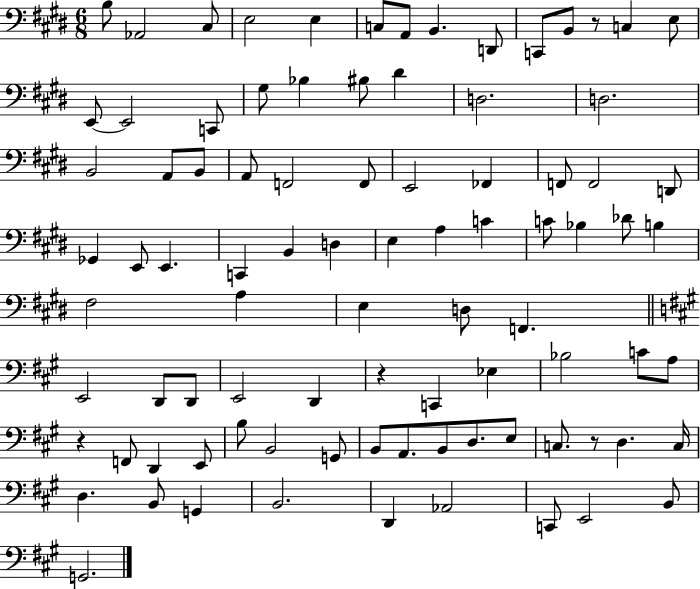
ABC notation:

X:1
T:
M:6/8
L:1/8
K:E clef=bass
B, _A,,4 C, | E,4 E,2 | =C, A,, B,,3 =D,, | =C,, B,, z =C,2 E, |
E,,- E,,4 =C,, | G, _B,2 ^B, D2 | =D,6 | =D,6 |
B,,4 A,, B,, | A,, =F,,4 =F,, | E,,4 _F,,2 | =F,, =F,,4 =D,, |
_G,,2 E,, E,,3 | =C,,2 B,,2 =D,2 | E,2 A,2 =C2 | =C _B,2 _D =B,2 |
F,4 A,2 | E,2 =D, =F,,3 ||
K:A clef=bass
E,,4 D,, D,, | E,,4 D,,2 | z2 =C,,2 _E,2 | _B,4 =C A, |
z2 =F,, D,,2 E,, | B, B,,4 =G,, | B,, A,,3/2 B,, D,3/2 E, | =C,3/2 z D,3 =C,/2 |
D,3 B,, =G,,2 | B,,6 | D,,2 _A,,4 | =C,, E,,4 B,, |
=G,,6 |]